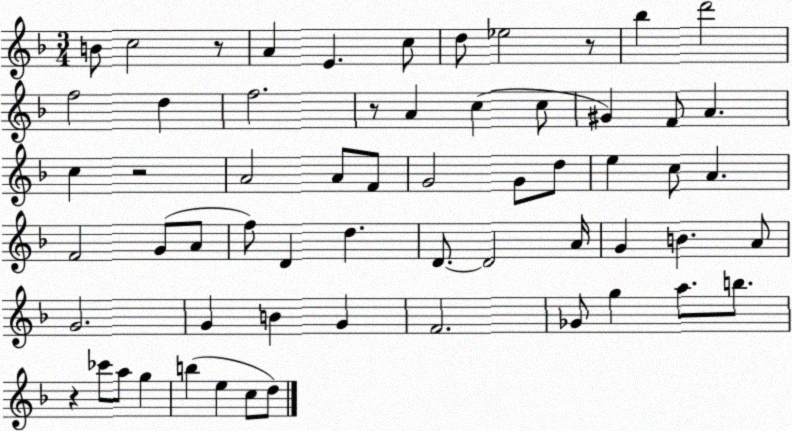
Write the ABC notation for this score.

X:1
T:
M:3/4
L:1/8
K:F
=B c4 z | A2 E3 c | d _e4 z | b2 d'4 |
f4 d2 | f6 | z A2 (c2 c | ^G2) F A3 |
c2 z4 | A4 A F | G4 G d | e2 c A3 |
F4 (G A | f) D2 d3 | D3/2- D4 A/2 | G2 =B3 A |
G6 | G2 =B2 G2 | F6 | _G =g2 a3/2 =b3/2 |
z2 _c' a g2 | (=b2 e2 c d) |]